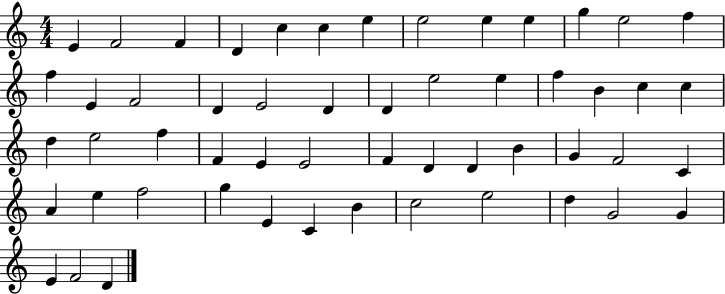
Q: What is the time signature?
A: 4/4